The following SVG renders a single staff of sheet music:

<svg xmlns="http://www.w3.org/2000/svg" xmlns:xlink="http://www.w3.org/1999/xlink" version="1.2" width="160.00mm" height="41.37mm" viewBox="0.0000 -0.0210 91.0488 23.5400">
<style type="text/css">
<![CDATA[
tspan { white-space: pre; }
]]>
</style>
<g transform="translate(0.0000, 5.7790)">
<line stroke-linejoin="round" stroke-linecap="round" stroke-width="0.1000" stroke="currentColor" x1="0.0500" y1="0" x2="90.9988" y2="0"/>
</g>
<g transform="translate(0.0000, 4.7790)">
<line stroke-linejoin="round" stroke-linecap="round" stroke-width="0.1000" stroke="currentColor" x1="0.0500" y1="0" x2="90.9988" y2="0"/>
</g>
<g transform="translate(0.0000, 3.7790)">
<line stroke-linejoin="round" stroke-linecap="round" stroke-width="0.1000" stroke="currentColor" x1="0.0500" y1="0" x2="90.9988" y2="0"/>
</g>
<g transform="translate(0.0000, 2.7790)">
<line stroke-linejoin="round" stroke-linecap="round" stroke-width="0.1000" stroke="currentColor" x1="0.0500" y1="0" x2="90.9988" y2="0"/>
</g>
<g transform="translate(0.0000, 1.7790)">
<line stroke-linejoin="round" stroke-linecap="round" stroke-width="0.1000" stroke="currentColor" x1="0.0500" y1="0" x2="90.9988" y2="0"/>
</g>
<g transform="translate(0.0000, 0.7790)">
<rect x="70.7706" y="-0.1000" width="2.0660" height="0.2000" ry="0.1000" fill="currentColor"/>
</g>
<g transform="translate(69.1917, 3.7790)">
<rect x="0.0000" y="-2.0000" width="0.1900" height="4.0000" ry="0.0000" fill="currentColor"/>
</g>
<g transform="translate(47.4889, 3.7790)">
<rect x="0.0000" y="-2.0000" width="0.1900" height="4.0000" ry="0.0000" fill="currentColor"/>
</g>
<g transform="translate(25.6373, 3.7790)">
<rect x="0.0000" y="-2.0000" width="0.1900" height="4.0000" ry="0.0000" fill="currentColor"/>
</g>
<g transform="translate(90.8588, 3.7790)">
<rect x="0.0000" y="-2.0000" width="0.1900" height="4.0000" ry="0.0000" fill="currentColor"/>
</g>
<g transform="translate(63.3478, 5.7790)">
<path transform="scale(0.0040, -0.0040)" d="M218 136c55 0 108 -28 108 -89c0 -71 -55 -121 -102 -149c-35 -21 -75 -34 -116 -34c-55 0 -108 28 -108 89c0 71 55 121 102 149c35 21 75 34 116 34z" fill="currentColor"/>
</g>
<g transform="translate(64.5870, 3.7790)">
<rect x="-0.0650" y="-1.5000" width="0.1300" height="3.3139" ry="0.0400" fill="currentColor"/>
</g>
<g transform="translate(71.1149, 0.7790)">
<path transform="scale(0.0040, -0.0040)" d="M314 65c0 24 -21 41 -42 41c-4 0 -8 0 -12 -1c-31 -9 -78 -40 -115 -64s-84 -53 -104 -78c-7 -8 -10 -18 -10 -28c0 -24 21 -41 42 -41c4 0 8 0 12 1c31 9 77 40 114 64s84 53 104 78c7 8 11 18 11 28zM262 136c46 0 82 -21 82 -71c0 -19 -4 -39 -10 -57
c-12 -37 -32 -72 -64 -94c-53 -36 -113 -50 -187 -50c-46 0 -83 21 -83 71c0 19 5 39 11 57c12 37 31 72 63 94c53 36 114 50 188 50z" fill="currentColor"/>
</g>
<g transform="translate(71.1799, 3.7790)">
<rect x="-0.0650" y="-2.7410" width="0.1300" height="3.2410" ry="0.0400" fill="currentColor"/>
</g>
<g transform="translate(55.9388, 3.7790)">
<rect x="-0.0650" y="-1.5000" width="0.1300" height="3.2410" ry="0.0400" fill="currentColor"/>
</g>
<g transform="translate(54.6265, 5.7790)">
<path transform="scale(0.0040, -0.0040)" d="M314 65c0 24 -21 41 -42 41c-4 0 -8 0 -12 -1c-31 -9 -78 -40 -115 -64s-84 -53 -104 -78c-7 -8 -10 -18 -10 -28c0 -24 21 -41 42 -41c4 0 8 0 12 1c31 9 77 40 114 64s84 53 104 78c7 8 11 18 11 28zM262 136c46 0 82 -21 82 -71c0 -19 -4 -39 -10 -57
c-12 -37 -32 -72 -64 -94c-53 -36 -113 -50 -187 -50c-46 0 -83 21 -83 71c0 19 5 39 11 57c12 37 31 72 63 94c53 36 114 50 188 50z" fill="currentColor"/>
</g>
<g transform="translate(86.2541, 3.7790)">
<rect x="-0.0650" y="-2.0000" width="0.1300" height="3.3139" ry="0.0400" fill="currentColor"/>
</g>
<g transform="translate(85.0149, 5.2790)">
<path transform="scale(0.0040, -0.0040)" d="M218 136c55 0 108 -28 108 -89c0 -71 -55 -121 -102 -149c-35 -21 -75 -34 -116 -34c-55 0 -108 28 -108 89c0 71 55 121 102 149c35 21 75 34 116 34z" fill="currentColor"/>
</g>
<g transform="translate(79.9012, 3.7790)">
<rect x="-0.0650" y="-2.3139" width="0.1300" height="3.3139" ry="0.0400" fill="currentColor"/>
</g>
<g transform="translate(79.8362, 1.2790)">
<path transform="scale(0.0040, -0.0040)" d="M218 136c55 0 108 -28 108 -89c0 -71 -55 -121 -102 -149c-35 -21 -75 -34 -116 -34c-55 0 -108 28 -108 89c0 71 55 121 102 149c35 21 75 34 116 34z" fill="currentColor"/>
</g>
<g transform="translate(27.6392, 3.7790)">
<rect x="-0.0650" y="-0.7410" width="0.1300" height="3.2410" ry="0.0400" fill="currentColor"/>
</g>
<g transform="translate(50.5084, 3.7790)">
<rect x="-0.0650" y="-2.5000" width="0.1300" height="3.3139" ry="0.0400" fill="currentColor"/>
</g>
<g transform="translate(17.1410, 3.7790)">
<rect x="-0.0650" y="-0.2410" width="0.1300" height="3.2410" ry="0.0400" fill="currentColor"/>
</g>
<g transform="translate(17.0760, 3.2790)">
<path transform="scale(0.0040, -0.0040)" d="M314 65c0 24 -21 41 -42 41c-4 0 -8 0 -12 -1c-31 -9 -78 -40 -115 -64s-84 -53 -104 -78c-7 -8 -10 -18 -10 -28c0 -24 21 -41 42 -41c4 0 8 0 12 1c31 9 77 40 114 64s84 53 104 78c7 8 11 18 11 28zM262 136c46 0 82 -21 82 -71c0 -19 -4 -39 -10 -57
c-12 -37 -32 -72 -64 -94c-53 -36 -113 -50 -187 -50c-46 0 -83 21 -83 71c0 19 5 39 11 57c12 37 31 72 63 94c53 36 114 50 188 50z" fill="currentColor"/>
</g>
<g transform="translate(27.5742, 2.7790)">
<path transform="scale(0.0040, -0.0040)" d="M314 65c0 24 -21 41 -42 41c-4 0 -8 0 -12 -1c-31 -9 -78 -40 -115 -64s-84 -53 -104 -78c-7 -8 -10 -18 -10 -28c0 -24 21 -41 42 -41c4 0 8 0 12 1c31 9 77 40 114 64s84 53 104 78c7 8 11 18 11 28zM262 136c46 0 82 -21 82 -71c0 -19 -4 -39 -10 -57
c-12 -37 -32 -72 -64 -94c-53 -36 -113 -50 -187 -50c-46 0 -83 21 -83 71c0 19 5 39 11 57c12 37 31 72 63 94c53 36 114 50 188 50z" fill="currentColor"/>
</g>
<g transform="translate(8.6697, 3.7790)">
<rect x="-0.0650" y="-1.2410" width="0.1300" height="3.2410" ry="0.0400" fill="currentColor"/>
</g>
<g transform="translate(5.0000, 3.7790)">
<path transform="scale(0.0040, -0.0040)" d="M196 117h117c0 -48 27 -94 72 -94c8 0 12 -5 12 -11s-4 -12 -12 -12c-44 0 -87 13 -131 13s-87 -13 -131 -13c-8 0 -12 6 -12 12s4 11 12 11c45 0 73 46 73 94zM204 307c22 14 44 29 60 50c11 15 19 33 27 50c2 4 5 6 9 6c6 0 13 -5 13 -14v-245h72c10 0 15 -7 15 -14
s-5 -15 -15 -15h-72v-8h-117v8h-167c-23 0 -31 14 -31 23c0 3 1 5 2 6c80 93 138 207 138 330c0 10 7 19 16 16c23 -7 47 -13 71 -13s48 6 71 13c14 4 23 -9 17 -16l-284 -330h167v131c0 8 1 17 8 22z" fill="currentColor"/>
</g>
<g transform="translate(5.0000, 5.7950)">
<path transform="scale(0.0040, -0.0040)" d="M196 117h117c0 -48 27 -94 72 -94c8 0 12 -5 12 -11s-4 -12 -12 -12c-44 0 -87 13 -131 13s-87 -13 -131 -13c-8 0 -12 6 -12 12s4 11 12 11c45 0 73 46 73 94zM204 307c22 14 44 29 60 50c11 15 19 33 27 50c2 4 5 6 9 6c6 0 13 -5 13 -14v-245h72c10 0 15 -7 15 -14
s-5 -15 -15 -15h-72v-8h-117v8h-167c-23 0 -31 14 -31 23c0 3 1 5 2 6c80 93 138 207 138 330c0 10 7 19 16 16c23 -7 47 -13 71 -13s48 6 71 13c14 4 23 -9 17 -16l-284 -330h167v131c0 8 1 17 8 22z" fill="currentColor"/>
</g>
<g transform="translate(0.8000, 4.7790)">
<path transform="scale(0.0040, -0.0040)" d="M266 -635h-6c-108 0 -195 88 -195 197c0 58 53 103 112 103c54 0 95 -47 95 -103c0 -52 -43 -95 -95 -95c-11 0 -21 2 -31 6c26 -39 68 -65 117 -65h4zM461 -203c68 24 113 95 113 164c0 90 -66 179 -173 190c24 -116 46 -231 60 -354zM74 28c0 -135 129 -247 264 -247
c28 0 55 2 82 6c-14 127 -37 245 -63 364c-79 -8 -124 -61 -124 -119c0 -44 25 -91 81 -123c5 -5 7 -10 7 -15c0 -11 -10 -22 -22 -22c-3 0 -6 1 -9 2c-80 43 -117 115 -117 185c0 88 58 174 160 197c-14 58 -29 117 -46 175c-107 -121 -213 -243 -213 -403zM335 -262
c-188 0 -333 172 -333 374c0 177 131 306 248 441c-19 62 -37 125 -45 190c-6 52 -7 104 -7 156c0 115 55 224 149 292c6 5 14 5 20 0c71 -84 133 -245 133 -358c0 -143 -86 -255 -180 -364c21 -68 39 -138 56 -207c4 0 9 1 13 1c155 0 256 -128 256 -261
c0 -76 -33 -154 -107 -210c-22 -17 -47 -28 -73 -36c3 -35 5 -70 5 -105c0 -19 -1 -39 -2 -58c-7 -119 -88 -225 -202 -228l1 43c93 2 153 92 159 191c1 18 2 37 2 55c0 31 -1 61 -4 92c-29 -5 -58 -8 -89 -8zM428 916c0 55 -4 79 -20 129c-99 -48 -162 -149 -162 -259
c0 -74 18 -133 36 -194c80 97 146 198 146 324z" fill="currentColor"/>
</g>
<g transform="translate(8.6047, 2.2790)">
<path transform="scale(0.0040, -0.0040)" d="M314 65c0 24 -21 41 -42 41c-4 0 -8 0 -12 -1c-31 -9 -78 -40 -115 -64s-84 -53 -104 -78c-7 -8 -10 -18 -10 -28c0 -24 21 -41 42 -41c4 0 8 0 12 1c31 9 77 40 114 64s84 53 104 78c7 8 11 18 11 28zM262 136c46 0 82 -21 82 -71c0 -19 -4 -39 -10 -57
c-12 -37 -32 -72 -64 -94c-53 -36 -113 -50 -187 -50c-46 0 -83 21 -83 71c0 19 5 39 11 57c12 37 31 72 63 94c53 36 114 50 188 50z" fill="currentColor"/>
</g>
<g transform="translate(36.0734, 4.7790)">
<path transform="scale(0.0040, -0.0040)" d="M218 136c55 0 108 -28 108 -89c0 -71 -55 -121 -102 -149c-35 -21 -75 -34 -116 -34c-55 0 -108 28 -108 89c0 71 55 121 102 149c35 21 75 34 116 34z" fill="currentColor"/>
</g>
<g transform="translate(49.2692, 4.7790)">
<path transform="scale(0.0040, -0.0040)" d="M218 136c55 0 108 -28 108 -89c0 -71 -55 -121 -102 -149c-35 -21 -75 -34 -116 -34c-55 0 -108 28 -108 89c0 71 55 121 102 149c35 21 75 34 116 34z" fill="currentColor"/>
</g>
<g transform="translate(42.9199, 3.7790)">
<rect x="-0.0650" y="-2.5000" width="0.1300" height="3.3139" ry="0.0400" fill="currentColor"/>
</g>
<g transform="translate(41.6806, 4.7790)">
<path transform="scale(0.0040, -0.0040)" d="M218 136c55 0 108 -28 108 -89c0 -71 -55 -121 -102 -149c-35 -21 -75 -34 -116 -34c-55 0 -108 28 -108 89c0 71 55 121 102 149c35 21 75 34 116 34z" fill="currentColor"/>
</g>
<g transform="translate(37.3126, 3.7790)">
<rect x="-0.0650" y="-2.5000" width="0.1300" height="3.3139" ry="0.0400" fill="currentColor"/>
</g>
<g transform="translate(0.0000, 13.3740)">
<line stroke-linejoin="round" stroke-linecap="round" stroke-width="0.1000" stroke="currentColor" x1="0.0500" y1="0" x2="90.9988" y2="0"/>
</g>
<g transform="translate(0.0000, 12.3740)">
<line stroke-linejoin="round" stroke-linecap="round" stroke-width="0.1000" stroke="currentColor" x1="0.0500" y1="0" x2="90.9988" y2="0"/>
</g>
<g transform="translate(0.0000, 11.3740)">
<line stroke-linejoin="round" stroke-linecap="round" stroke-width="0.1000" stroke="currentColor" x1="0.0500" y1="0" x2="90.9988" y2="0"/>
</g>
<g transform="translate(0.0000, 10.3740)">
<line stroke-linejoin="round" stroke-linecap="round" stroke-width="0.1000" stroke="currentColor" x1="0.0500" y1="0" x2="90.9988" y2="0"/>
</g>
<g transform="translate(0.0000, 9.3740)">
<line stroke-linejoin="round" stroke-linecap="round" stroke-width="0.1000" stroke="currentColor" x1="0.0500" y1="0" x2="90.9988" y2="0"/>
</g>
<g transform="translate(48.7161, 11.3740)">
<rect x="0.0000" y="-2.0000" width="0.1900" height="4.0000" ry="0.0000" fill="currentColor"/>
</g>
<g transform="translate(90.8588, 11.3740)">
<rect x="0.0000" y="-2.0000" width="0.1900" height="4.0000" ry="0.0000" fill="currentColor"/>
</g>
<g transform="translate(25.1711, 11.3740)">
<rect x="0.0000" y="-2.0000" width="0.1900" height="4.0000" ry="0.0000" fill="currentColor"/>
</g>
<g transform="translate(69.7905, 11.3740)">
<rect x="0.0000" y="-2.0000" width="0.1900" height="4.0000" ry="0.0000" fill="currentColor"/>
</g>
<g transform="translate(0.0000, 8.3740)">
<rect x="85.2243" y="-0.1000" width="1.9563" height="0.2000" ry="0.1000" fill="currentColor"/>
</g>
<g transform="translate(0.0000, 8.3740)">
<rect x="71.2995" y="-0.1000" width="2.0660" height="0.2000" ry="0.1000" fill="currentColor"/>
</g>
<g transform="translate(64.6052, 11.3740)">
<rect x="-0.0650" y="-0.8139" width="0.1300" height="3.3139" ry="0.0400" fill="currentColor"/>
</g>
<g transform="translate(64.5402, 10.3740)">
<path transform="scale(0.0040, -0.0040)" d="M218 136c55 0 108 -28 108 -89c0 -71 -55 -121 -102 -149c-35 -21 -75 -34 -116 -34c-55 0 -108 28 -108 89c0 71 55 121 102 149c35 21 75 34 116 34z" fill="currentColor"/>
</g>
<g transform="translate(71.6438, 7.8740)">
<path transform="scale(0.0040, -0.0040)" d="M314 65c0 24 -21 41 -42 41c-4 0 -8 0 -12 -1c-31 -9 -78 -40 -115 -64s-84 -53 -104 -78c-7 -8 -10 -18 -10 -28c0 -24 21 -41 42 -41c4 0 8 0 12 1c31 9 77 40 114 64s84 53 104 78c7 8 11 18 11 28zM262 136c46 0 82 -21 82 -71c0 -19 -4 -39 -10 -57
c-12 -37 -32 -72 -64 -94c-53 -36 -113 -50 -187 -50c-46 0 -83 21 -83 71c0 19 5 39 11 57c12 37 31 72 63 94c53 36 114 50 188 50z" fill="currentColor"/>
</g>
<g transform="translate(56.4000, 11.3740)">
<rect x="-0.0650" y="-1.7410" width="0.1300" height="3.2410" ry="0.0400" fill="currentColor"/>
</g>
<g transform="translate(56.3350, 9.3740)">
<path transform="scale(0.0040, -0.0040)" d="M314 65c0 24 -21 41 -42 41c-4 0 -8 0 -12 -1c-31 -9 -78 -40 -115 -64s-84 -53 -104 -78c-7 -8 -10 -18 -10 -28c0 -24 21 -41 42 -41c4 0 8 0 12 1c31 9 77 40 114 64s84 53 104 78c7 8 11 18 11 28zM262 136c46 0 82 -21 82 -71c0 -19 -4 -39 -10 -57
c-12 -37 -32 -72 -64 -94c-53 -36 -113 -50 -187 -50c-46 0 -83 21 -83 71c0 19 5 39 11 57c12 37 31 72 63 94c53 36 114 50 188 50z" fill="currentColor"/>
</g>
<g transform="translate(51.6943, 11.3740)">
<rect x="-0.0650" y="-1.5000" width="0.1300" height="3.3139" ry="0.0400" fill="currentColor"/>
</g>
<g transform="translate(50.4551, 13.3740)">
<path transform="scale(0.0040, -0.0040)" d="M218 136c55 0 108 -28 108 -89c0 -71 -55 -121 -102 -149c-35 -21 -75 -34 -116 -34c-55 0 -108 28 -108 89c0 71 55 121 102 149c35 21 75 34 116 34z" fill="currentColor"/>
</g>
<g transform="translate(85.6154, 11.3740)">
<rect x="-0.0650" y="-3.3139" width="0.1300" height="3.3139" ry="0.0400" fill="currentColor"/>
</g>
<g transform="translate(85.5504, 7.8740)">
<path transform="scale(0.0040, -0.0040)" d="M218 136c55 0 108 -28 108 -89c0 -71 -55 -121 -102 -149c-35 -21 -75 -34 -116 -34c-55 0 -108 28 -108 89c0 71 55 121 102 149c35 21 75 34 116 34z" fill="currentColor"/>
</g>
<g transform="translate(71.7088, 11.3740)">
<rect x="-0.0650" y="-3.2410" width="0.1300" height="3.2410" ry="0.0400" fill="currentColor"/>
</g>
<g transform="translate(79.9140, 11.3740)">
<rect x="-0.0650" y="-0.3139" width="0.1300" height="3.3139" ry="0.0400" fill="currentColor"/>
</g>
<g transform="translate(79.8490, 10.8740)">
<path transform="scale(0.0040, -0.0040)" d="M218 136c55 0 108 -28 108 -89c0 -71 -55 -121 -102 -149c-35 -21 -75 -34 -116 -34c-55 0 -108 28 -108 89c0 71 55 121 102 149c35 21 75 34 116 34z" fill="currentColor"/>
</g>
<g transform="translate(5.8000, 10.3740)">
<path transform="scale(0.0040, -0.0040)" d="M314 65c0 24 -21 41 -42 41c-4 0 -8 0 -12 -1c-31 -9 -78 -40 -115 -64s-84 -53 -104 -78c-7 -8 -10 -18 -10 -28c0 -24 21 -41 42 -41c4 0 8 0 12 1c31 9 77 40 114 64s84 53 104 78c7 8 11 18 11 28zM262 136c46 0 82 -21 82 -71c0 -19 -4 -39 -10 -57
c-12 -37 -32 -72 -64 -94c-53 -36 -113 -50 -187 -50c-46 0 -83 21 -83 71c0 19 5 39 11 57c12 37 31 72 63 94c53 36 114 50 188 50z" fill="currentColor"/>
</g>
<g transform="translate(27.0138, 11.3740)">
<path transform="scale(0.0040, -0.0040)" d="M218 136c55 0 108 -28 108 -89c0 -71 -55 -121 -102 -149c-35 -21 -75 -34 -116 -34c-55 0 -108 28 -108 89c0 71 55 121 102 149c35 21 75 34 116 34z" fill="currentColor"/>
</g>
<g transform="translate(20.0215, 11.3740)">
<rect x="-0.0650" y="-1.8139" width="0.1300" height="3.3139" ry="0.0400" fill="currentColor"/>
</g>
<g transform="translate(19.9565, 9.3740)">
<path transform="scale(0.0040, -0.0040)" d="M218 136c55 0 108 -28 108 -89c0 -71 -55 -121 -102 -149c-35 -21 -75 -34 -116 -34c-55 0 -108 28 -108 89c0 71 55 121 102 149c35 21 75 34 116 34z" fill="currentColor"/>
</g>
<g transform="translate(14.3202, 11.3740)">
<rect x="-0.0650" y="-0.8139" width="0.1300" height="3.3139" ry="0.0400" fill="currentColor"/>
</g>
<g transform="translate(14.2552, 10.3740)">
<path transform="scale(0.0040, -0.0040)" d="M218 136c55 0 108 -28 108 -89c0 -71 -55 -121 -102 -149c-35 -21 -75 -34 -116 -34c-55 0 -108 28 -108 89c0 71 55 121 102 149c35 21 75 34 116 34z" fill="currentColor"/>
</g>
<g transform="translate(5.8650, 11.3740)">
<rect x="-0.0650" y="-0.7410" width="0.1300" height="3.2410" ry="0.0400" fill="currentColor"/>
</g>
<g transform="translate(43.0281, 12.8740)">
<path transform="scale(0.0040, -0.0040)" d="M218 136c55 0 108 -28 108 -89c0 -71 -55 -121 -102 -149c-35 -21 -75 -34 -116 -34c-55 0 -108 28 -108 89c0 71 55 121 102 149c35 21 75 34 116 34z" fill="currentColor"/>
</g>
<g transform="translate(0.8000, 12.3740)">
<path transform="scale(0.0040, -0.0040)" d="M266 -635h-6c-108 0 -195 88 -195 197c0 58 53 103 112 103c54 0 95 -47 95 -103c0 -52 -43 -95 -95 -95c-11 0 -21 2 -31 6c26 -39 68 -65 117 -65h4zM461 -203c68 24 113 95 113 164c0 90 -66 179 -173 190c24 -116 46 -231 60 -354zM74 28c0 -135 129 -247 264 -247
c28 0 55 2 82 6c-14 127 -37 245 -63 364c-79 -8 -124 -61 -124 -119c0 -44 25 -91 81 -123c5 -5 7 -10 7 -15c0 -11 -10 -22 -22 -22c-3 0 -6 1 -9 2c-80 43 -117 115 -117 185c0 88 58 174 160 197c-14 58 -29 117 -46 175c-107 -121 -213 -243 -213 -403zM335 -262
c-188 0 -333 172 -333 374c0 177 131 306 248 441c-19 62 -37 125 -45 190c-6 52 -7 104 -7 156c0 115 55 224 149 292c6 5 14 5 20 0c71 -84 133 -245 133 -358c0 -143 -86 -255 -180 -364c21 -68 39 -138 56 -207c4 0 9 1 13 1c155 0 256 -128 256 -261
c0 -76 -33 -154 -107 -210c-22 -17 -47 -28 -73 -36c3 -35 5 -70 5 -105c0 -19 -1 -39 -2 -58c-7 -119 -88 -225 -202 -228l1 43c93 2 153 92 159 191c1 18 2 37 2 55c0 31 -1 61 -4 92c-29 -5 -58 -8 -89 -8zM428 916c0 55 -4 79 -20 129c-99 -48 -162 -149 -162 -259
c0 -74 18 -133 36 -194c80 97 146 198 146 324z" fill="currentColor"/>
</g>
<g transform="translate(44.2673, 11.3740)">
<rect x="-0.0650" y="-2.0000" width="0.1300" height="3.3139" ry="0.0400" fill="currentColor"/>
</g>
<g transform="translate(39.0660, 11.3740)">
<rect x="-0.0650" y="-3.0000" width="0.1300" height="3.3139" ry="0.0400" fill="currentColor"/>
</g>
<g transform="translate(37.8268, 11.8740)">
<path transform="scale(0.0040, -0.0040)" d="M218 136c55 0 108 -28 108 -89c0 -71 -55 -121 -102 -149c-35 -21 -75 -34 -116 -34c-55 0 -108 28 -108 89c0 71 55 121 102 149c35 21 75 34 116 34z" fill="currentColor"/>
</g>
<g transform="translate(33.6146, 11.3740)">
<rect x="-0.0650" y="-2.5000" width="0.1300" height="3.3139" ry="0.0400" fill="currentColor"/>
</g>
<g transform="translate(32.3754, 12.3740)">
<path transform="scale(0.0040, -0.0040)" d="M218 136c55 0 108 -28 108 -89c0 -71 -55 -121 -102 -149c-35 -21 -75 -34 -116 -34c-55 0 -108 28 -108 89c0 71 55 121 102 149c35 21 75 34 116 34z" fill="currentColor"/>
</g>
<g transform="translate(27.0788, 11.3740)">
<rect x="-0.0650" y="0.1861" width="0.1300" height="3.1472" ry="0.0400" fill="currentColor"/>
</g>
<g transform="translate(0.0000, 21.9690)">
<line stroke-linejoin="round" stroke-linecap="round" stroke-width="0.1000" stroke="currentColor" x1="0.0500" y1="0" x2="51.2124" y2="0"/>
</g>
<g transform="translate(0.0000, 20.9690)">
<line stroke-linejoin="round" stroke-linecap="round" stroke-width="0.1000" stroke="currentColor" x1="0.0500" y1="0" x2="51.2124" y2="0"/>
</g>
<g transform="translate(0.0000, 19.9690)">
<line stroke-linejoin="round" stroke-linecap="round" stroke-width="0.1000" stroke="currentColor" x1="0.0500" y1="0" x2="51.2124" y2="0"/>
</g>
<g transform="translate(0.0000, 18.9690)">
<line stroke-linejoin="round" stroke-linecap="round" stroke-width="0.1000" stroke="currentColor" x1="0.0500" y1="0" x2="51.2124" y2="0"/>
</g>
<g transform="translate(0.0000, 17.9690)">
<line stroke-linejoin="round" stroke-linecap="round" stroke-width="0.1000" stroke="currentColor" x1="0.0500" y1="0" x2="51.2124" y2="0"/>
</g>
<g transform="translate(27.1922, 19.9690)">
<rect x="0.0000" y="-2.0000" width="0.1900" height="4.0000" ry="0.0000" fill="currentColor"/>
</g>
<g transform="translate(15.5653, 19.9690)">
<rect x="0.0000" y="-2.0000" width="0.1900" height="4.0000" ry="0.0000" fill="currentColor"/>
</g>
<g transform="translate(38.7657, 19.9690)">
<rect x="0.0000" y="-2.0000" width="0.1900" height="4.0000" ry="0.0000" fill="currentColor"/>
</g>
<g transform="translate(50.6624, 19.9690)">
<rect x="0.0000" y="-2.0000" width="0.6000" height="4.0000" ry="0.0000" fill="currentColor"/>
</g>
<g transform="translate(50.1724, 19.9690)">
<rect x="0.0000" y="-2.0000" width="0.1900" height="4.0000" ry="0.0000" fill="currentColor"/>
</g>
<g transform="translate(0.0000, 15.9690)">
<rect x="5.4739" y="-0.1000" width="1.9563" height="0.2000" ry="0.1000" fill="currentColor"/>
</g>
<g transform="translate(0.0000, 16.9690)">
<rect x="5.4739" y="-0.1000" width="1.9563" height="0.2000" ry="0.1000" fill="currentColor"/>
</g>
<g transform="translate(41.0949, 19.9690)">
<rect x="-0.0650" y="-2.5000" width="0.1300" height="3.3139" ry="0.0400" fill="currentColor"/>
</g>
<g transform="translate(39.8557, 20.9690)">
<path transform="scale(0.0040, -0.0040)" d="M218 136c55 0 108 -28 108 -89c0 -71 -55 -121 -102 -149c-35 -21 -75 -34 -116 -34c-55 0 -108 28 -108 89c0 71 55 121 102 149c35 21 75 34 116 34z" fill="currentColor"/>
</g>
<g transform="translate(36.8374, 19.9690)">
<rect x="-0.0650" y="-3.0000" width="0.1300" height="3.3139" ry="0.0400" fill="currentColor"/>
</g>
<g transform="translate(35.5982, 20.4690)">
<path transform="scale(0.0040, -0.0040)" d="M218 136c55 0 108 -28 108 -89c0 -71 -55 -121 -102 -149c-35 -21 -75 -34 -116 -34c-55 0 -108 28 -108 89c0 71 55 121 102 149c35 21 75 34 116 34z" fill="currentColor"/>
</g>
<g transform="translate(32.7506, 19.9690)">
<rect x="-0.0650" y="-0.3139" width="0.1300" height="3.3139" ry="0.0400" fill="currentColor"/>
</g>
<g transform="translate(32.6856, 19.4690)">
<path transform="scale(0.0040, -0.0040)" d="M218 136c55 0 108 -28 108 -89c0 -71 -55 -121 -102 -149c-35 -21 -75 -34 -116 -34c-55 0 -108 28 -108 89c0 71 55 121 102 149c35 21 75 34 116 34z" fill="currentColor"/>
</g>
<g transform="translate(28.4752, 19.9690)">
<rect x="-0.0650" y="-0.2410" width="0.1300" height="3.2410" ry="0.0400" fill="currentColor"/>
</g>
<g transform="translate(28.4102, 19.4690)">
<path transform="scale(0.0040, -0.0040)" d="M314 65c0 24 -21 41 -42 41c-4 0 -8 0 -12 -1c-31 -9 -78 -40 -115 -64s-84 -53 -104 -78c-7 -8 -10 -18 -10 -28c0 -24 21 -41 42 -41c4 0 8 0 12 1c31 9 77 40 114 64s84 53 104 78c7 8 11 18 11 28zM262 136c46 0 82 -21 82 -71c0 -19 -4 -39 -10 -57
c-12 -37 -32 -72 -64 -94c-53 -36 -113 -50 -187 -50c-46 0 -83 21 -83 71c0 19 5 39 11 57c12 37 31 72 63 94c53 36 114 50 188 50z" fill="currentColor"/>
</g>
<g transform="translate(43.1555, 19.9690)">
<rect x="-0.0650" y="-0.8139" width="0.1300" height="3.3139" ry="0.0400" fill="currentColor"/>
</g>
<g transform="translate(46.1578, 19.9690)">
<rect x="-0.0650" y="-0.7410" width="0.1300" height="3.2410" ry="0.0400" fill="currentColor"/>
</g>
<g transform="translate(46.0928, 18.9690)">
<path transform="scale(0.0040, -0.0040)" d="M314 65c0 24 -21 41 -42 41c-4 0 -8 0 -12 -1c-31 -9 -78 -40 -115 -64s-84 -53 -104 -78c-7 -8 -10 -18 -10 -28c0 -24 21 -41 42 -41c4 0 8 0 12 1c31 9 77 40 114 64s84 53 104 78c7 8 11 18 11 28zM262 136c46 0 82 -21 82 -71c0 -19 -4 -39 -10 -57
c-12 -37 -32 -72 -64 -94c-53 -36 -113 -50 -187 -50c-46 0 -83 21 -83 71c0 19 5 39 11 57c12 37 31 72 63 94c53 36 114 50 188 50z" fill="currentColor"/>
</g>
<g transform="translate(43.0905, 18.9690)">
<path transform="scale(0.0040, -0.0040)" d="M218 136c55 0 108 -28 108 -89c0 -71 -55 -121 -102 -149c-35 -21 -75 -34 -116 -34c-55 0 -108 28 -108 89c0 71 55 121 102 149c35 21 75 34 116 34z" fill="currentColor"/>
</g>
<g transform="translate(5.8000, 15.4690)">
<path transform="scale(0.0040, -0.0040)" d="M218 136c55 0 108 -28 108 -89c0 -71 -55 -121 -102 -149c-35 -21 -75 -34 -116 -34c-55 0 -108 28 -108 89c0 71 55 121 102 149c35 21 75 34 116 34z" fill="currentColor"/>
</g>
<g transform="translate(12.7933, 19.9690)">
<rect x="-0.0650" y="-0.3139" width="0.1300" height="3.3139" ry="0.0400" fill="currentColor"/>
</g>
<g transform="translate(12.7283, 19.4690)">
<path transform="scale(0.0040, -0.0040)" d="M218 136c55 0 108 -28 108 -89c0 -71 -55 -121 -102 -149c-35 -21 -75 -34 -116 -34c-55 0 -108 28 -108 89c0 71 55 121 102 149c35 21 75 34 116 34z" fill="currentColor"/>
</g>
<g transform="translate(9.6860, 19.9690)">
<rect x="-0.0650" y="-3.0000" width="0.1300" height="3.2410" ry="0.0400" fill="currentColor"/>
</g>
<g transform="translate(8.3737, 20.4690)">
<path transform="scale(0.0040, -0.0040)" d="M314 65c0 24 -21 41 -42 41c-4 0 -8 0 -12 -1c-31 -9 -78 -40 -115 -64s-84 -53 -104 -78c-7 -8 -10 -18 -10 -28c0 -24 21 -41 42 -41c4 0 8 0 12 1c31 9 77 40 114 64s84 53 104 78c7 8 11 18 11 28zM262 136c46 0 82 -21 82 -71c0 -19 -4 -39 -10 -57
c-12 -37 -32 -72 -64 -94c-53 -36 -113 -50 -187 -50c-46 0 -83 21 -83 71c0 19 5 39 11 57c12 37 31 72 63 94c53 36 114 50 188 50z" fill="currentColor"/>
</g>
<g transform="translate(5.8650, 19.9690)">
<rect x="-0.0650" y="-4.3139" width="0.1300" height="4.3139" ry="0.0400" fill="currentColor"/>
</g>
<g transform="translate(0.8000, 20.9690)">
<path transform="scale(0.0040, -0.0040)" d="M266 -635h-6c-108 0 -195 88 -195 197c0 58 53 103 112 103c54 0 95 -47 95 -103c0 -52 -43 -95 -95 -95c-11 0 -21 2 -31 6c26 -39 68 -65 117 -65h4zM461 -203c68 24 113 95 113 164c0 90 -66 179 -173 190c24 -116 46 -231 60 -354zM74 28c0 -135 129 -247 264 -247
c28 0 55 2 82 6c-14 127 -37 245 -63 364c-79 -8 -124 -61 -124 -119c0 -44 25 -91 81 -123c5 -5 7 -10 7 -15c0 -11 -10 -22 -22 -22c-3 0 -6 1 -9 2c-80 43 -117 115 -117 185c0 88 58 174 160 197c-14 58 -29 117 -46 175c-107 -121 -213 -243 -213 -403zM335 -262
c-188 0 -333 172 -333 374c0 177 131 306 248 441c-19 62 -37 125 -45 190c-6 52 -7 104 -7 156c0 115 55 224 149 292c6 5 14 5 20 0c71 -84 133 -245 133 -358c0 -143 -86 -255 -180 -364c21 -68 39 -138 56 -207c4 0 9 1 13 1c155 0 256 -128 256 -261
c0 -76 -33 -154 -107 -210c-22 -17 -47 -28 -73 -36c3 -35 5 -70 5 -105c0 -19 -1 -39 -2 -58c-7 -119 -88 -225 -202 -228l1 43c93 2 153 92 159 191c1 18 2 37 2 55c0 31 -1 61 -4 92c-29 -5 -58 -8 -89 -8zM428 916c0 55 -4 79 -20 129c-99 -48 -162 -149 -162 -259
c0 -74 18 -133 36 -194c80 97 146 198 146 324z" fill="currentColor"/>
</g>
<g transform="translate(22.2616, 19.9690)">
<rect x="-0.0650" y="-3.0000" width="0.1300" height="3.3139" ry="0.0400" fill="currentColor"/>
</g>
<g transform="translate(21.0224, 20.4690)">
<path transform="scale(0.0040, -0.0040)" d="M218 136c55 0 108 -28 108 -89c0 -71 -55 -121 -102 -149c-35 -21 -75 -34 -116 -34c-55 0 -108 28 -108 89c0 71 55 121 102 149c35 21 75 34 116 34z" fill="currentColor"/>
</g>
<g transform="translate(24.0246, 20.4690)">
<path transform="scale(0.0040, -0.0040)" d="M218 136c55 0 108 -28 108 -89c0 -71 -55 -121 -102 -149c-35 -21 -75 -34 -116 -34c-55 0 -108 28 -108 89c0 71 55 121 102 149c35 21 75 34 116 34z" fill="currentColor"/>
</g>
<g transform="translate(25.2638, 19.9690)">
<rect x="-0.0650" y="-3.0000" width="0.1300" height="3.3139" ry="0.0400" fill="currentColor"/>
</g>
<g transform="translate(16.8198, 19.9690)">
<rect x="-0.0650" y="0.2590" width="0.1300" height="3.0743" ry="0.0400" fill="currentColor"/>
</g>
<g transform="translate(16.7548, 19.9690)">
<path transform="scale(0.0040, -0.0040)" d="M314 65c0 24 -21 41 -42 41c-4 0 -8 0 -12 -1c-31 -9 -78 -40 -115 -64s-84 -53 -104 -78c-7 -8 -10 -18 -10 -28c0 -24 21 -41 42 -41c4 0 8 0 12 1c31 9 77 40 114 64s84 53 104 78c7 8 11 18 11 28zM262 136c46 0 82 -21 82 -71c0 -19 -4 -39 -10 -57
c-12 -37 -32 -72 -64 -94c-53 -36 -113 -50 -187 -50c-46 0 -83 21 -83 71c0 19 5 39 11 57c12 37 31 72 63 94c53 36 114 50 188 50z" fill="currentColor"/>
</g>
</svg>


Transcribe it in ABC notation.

X:1
T:
M:4/4
L:1/8
K:C
e4 c4 | d4 G2 G2 | G2 E4 E2 | a4 g2 F2 |
d4 d2 f2 | B2 G2 A2 F2 | E2 f4 d2 | b4 c2 b2 |
d'2 A4 c2 | B4 A2 A2 | c4 c2 A2 | G2 d2 d4 |]